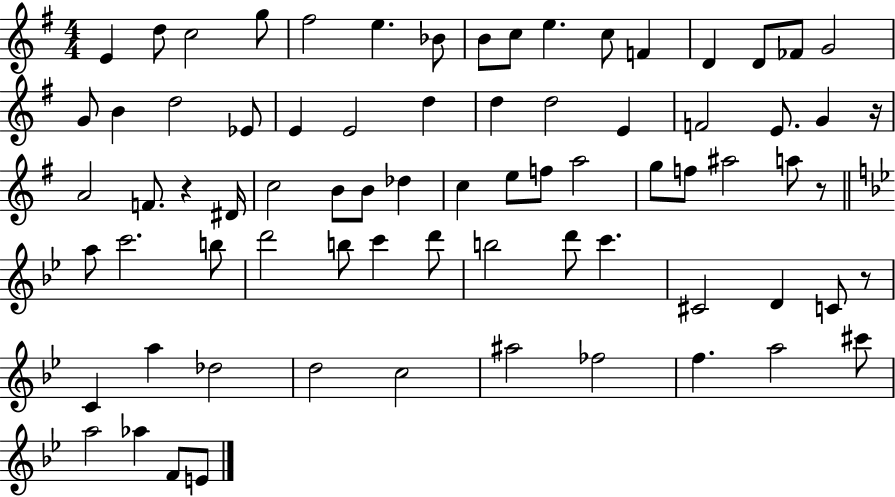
E4/q D5/e C5/h G5/e F#5/h E5/q. Bb4/e B4/e C5/e E5/q. C5/e F4/q D4/q D4/e Fb4/e G4/h G4/e B4/q D5/h Eb4/e E4/q E4/h D5/q D5/q D5/h E4/q F4/h E4/e. G4/q R/s A4/h F4/e. R/q D#4/s C5/h B4/e B4/e Db5/q C5/q E5/e F5/e A5/h G5/e F5/e A#5/h A5/e R/e A5/e C6/h. B5/e D6/h B5/e C6/q D6/e B5/h D6/e C6/q. C#4/h D4/q C4/e R/e C4/q A5/q Db5/h D5/h C5/h A#5/h Fb5/h F5/q. A5/h C#6/e A5/h Ab5/q F4/e E4/e